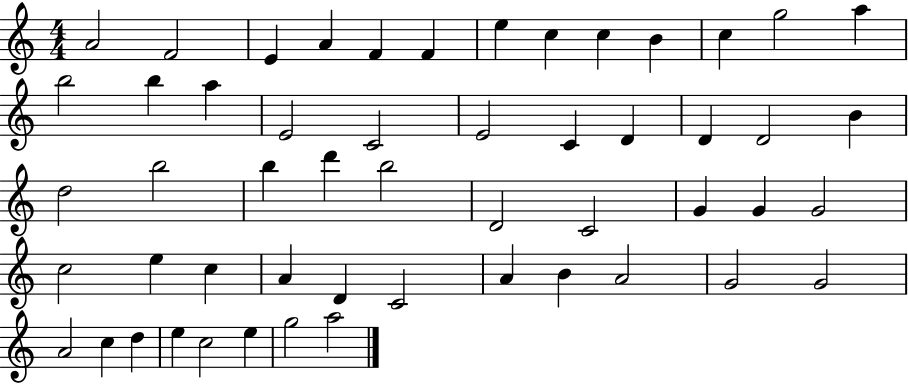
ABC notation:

X:1
T:
M:4/4
L:1/8
K:C
A4 F4 | E2 A2 F2 F2 | e2 c2 c2 B2 | c2 g4 a2 |
b4 b2 a2 | E4 C4 | E4 C2 D2 | D2 D4 B2 |
d4 b4 | b2 d'2 b4 | D4 C4 | G2 G2 G4 |
c4 e2 c2 | A2 D2 C4 | A2 B2 A4 | G4 G4 |
A4 c2 d2 | e2 c4 e2 | g4 a4 |]